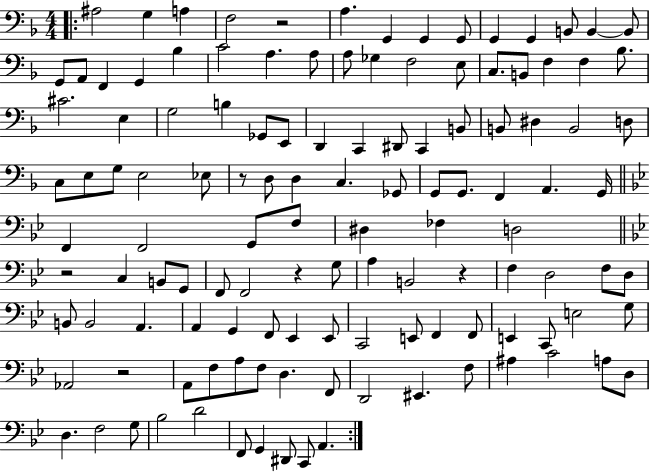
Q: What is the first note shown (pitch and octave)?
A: A#3